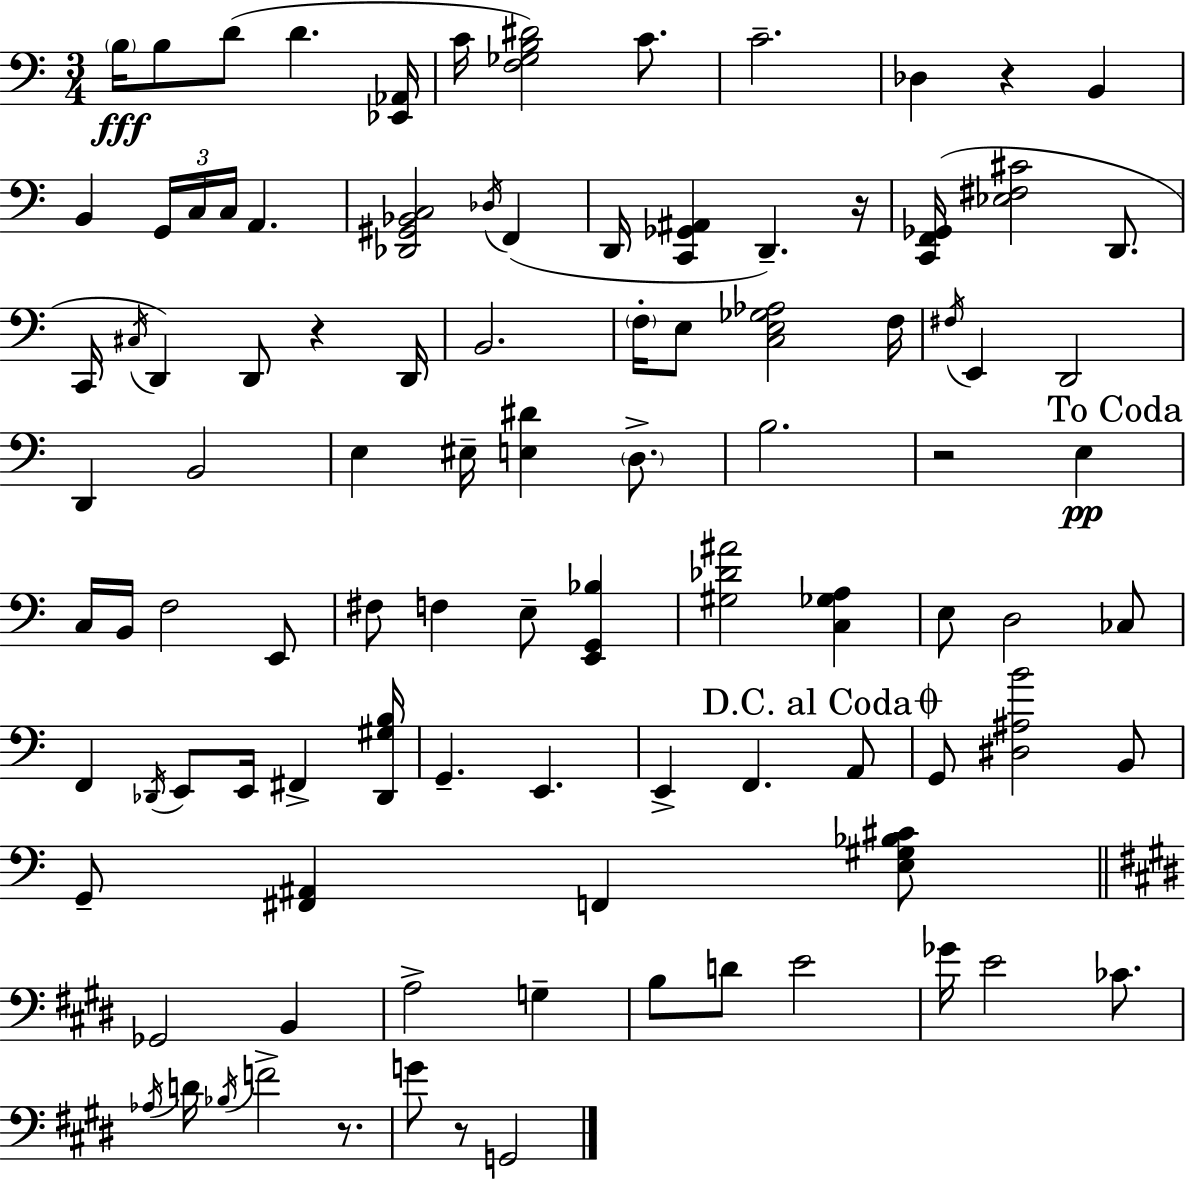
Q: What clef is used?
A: bass